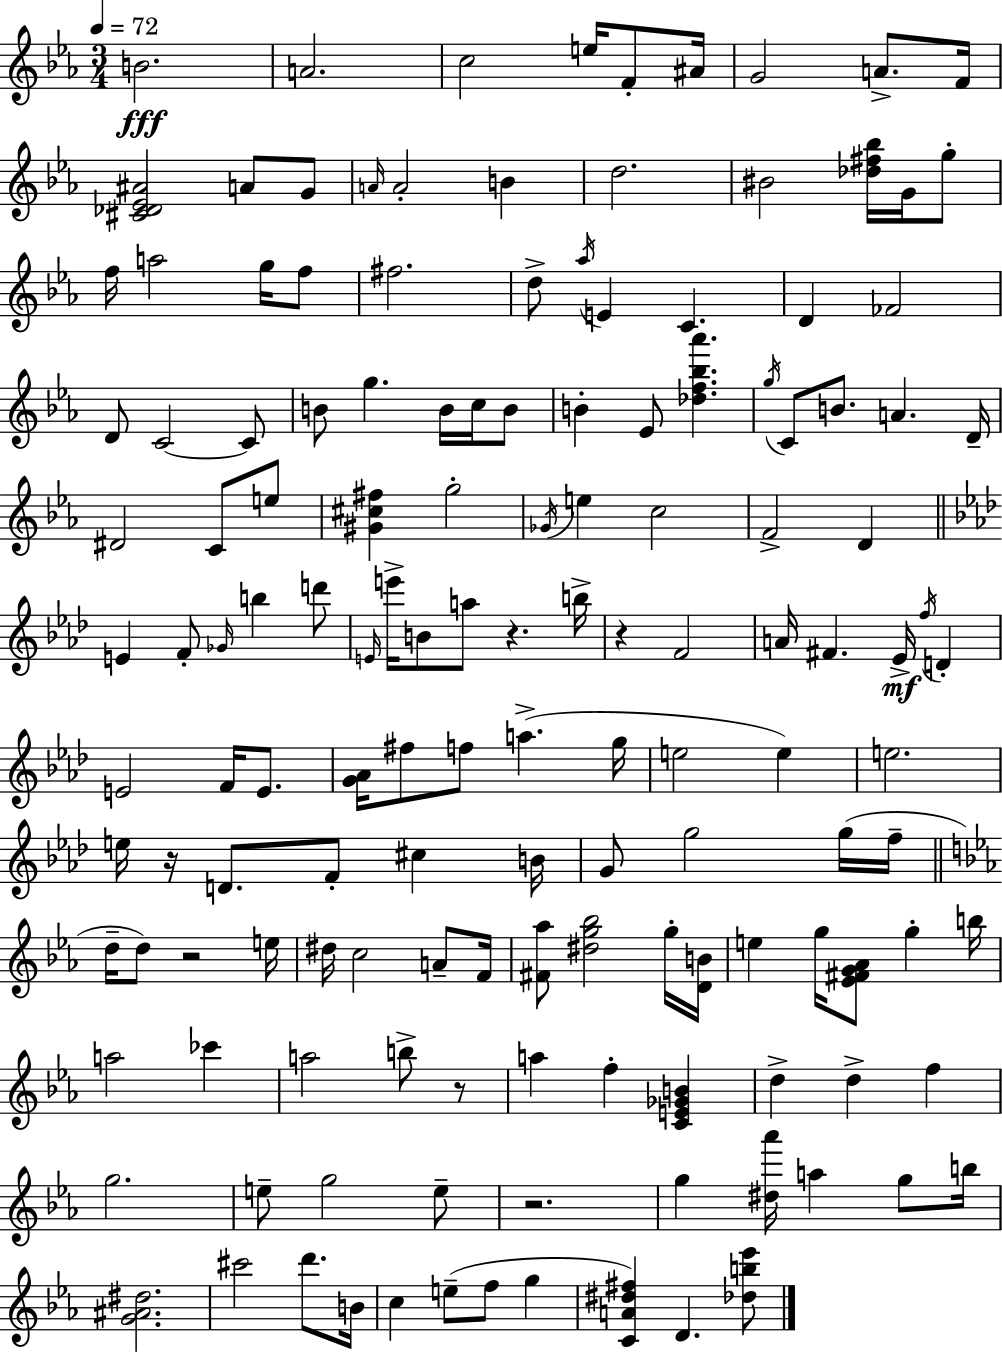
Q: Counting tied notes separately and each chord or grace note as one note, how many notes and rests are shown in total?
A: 145